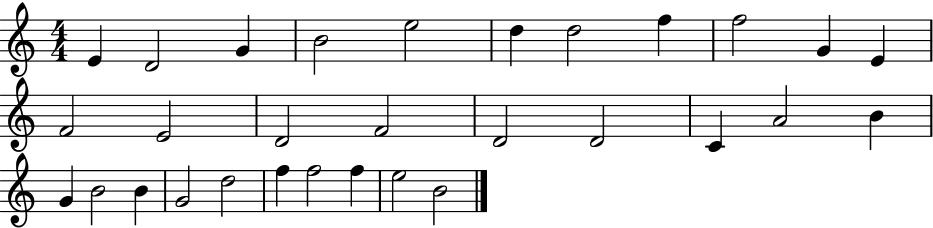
E4/q D4/h G4/q B4/h E5/h D5/q D5/h F5/q F5/h G4/q E4/q F4/h E4/h D4/h F4/h D4/h D4/h C4/q A4/h B4/q G4/q B4/h B4/q G4/h D5/h F5/q F5/h F5/q E5/h B4/h